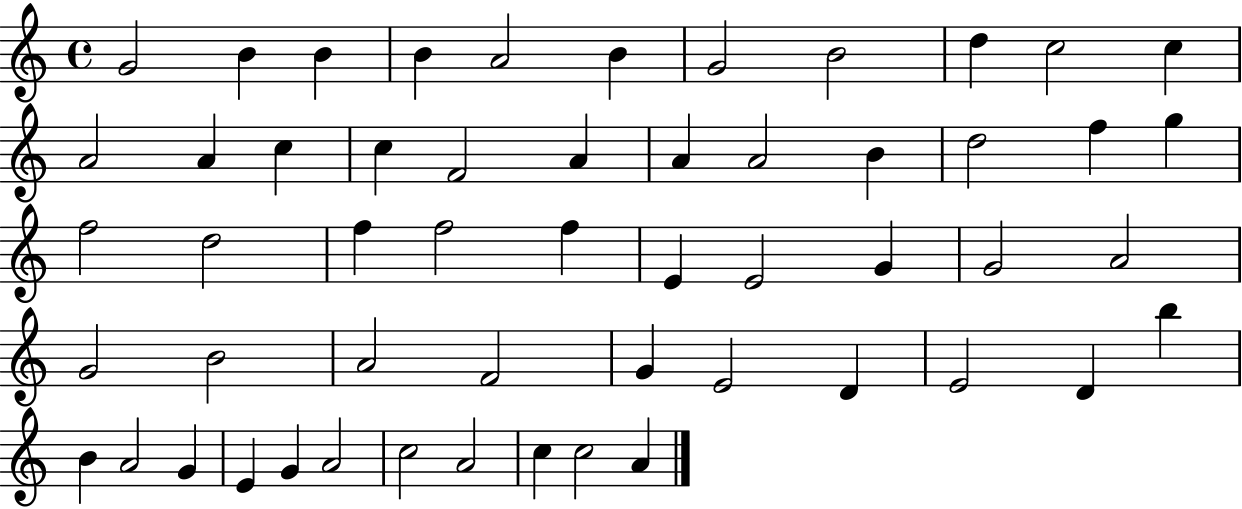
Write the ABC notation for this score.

X:1
T:
M:C
L:1/8
K:C
G4 B2 B2 | B2 A4 B2 | G4 B4 | d2 c4 c2 |
A4 A2 c2 | c2 F4 A2 | A2 A4 B2 | d4 f2 g2 |
f4 d4 | f2 f4 f2 | E2 E4 G2 | G4 A4 |
G4 B4 | A4 F4 | G2 E4 D2 | E4 D2 b2 |
B2 A4 G2 | E2 G2 A4 | c4 A4 | c2 c4 A2 |]